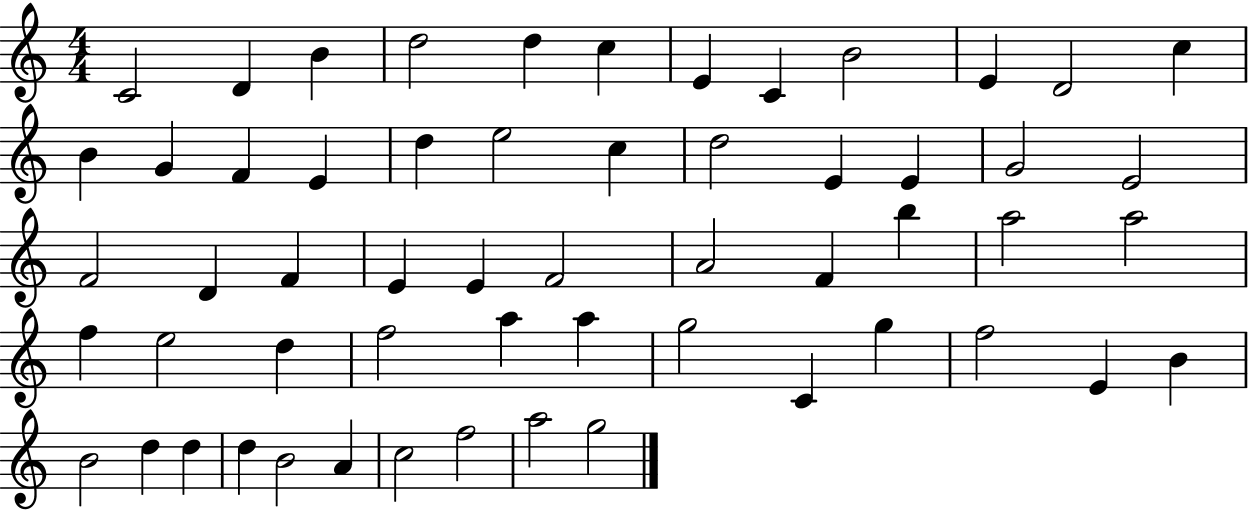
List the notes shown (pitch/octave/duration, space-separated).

C4/h D4/q B4/q D5/h D5/q C5/q E4/q C4/q B4/h E4/q D4/h C5/q B4/q G4/q F4/q E4/q D5/q E5/h C5/q D5/h E4/q E4/q G4/h E4/h F4/h D4/q F4/q E4/q E4/q F4/h A4/h F4/q B5/q A5/h A5/h F5/q E5/h D5/q F5/h A5/q A5/q G5/h C4/q G5/q F5/h E4/q B4/q B4/h D5/q D5/q D5/q B4/h A4/q C5/h F5/h A5/h G5/h